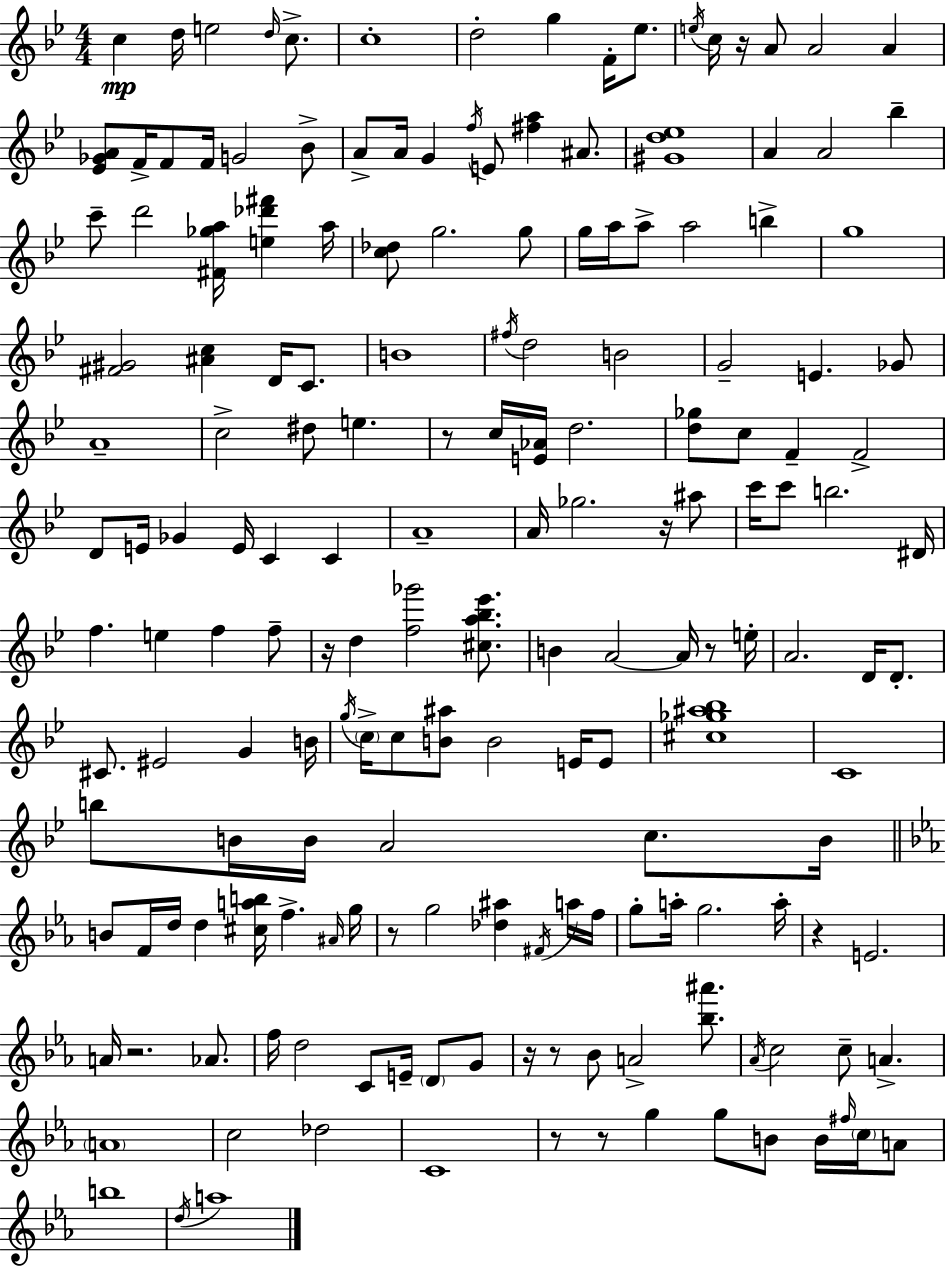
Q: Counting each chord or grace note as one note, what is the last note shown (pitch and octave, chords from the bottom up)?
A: A5